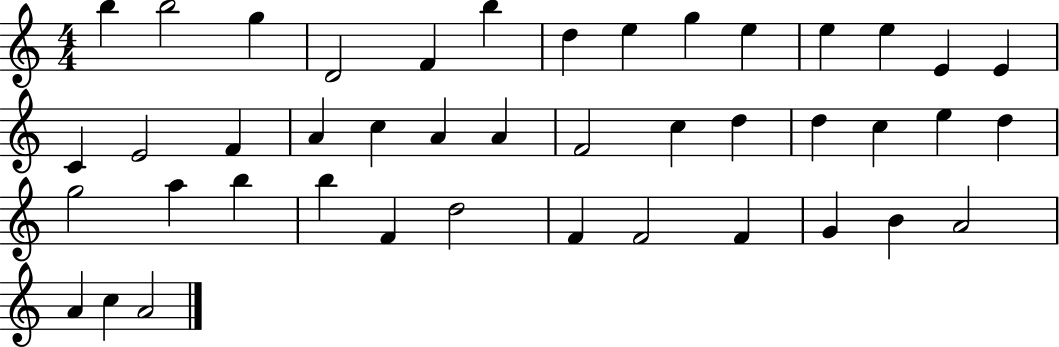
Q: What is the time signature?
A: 4/4